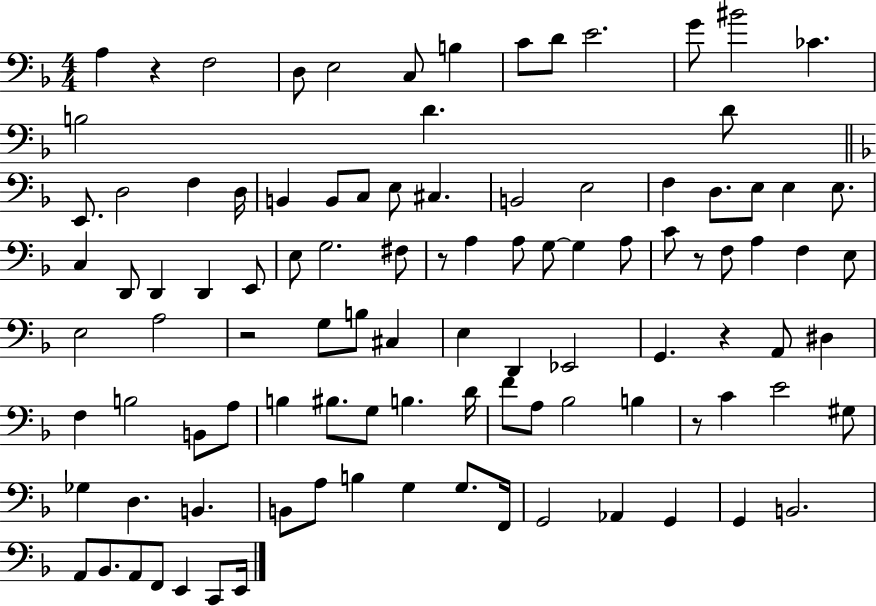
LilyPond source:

{
  \clef bass
  \numericTimeSignature
  \time 4/4
  \key f \major
  a4 r4 f2 | d8 e2 c8 b4 | c'8 d'8 e'2. | g'8 bis'2 ces'4. | \break b2 d'4. d'8 | \bar "||" \break \key f \major e,8. d2 f4 d16 | b,4 b,8 c8 e8 cis4. | b,2 e2 | f4 d8. e8 e4 e8. | \break c4 d,8 d,4 d,4 e,8 | e8 g2. fis8 | r8 a4 a8 g8~ g4 a8 | c'8 r8 f8 a4 f4 e8 | \break e2 a2 | r2 g8 b8 cis4 | e4 d,4 ees,2 | g,4. r4 a,8 dis4 | \break f4 b2 b,8 a8 | b4 bis8. g8 b4. d'16 | f'8 a8 bes2 b4 | r8 c'4 e'2 gis8 | \break ges4 d4. b,4. | b,8 a8 b4 g4 g8. f,16 | g,2 aes,4 g,4 | g,4 b,2. | \break a,8 bes,8. a,8 f,8 e,4 c,8 e,16 | \bar "|."
}